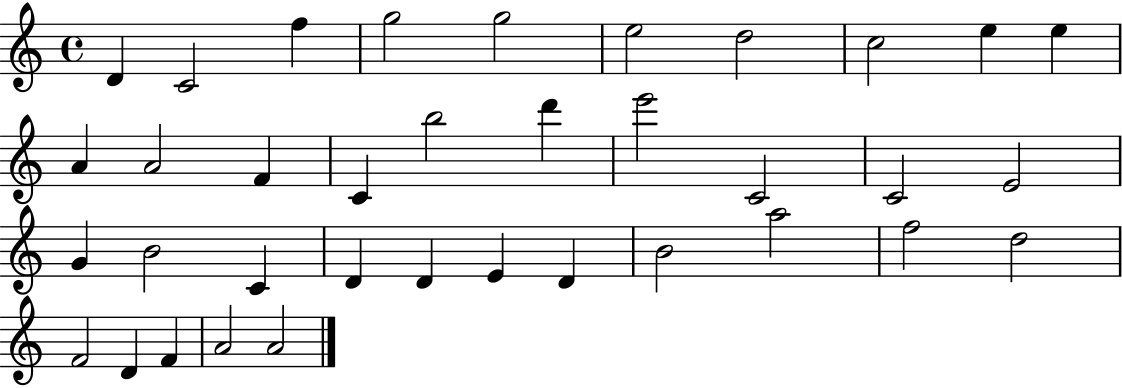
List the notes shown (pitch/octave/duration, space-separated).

D4/q C4/h F5/q G5/h G5/h E5/h D5/h C5/h E5/q E5/q A4/q A4/h F4/q C4/q B5/h D6/q E6/h C4/h C4/h E4/h G4/q B4/h C4/q D4/q D4/q E4/q D4/q B4/h A5/h F5/h D5/h F4/h D4/q F4/q A4/h A4/h